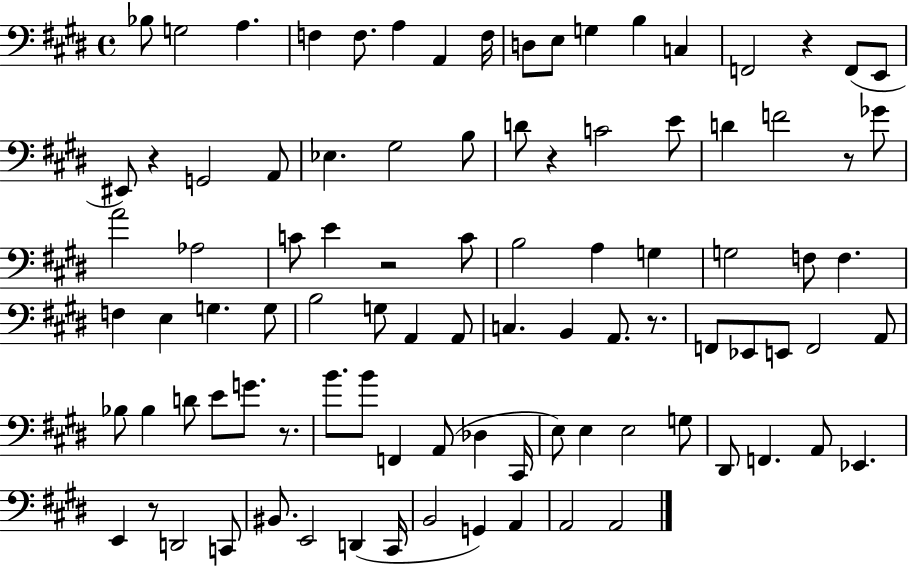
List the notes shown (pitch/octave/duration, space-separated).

Bb3/e G3/h A3/q. F3/q F3/e. A3/q A2/q F3/s D3/e E3/e G3/q B3/q C3/q F2/h R/q F2/e E2/e E#2/e R/q G2/h A2/e Eb3/q. G#3/h B3/e D4/e R/q C4/h E4/e D4/q F4/h R/e Gb4/e A4/h Ab3/h C4/e E4/q R/h C4/e B3/h A3/q G3/q G3/h F3/e F3/q. F3/q E3/q G3/q. G3/e B3/h G3/e A2/q A2/e C3/q. B2/q A2/e. R/e. F2/e Eb2/e E2/e F2/h A2/e Bb3/e Bb3/q D4/e E4/e G4/e. R/e. B4/e. B4/e F2/q A2/e Db3/q C#2/s E3/e E3/q E3/h G3/e D#2/e F2/q. A2/e Eb2/q. E2/q R/e D2/h C2/e B#2/e. E2/h D2/q C#2/s B2/h G2/q A2/q A2/h A2/h